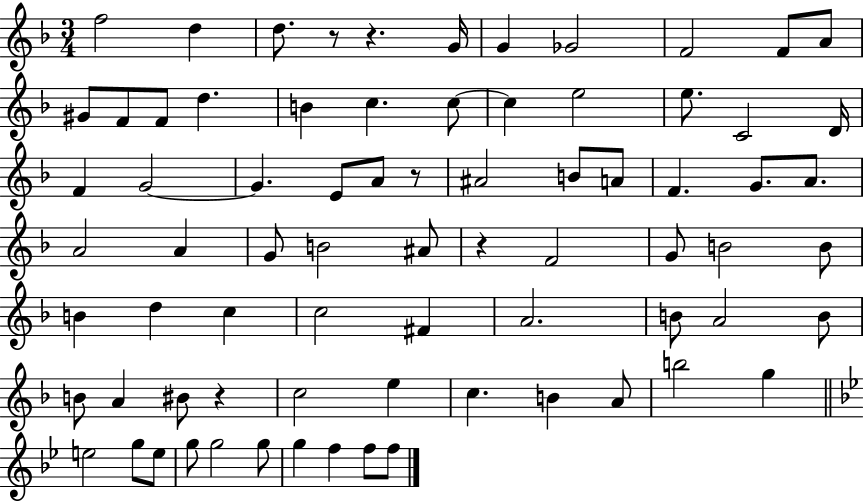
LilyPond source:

{
  \clef treble
  \numericTimeSignature
  \time 3/4
  \key f \major
  f''2 d''4 | d''8. r8 r4. g'16 | g'4 ges'2 | f'2 f'8 a'8 | \break gis'8 f'8 f'8 d''4. | b'4 c''4. c''8~ | c''4 e''2 | e''8. c'2 d'16 | \break f'4 g'2~ | g'4. e'8 a'8 r8 | ais'2 b'8 a'8 | f'4. g'8. a'8. | \break a'2 a'4 | g'8 b'2 ais'8 | r4 f'2 | g'8 b'2 b'8 | \break b'4 d''4 c''4 | c''2 fis'4 | a'2. | b'8 a'2 b'8 | \break b'8 a'4 bis'8 r4 | c''2 e''4 | c''4. b'4 a'8 | b''2 g''4 | \break \bar "||" \break \key bes \major e''2 g''8 e''8 | g''8 g''2 g''8 | g''4 f''4 f''8 f''8 | \bar "|."
}